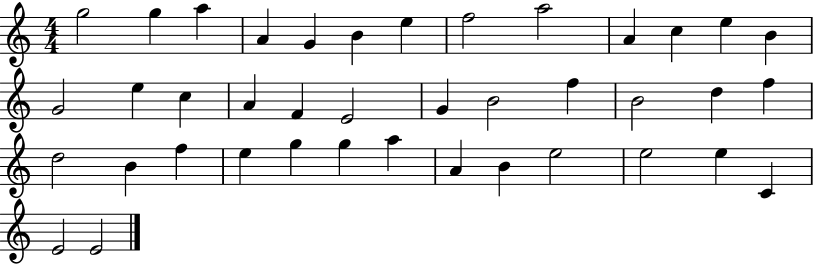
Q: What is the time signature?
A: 4/4